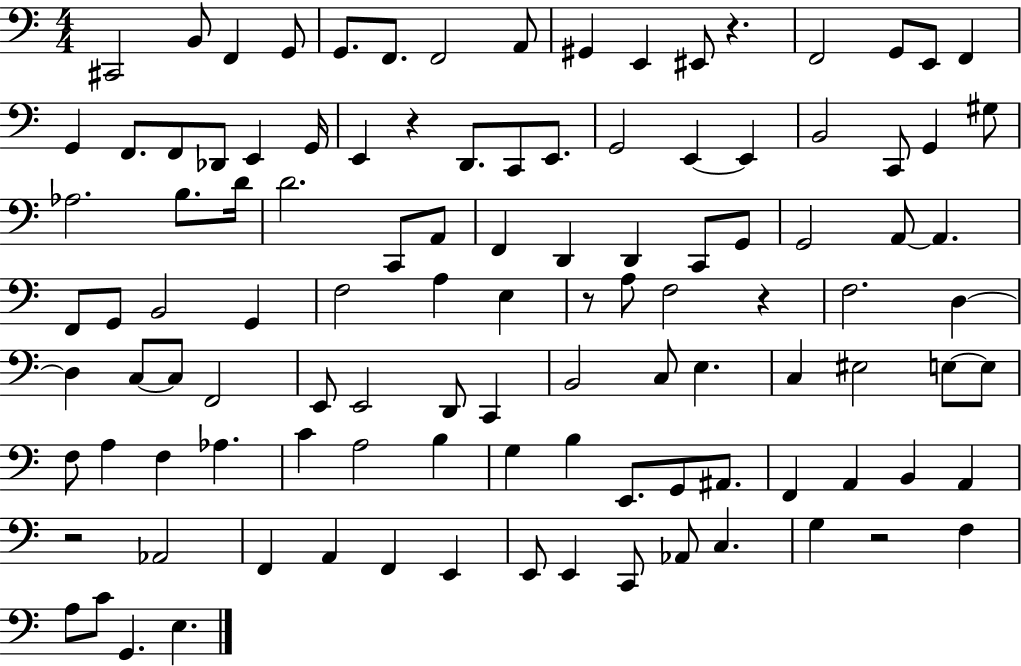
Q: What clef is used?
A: bass